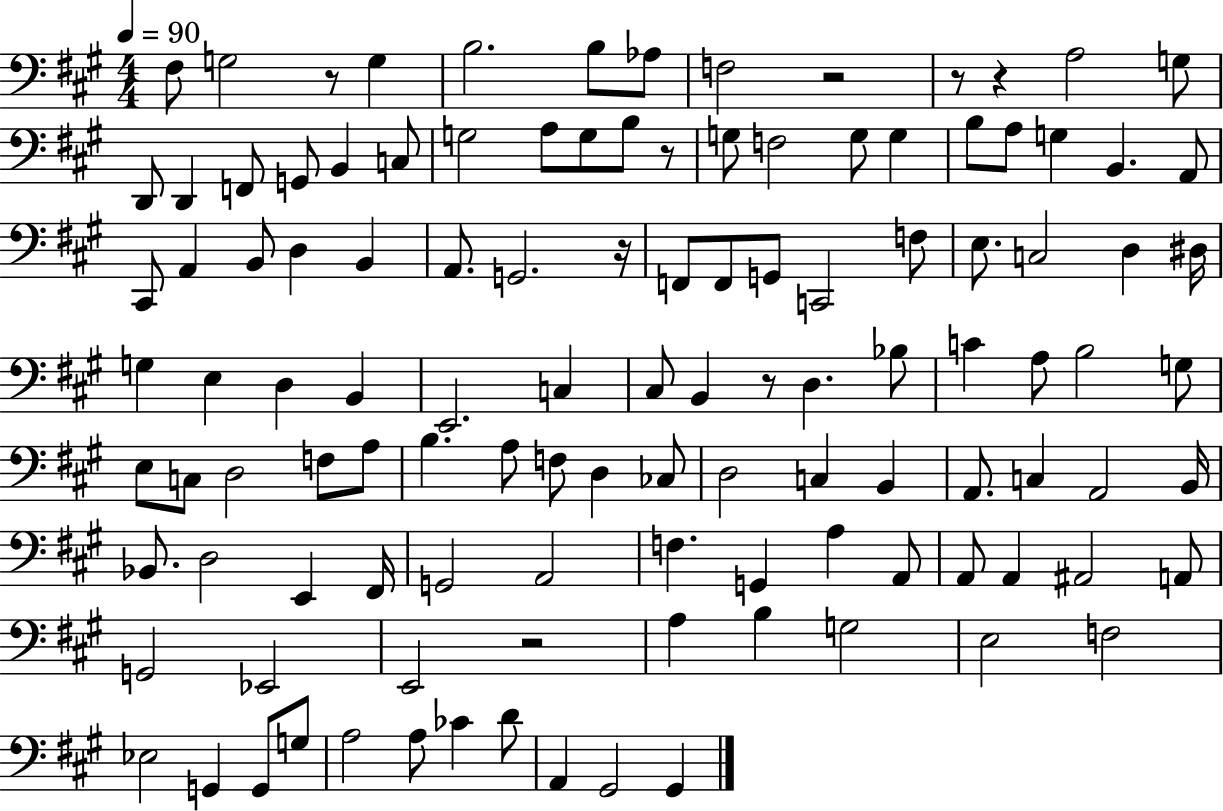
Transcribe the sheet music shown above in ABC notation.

X:1
T:
M:4/4
L:1/8
Q:1/4=90
K:A clef=bass
F, =G,4 z =G,2 | B,6 B, _A, | =F,4 z4 | z z2 A,4 =G, |
D,, D,,2 =F,, =G,, B,,2 =C, | =G,4 A, =G, B, z | =G, =F,4 =G, =G,2 | B, A, =G,2 B,,3 A,, |
C,, A,,2 B,, D,2 B,,2 | A,,3/2 =G,,6 z/2 | =F,, =F,, =G,, =C,,4 =F, | E,3/2 =C,4 D,2 ^D,/2 |
=G,2 E,2 D,2 B,,2 | E,,6 =C,2 | C, B,,2 z D,3 _B, | =C2 A, B,4 =G, |
E, =C, D,4 =F, A, | B,3 A, =F, D,2 _C, | D,4 =C,2 B,,2 | A,,3/2 =C,2 A,,4 B,,/2 |
_B,,3/2 D,4 E,,2 F,,/2 | =G,,4 A,,4 | =F,3 =G,,2 A,2 A,, | A,, A,,2 ^A,,4 =A,, |
=G,,4 _E,,4 | E,,4 z4 | A,2 B,2 =G,4 | E,4 =F,4 |
_E,4 =G,,2 =G,, =G, | A,4 A, _C2 D | A,,2 G,,4 G,,2 |]